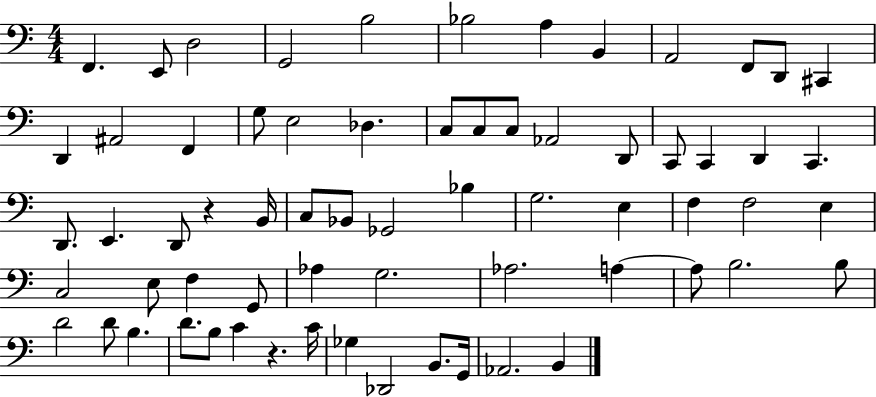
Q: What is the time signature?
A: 4/4